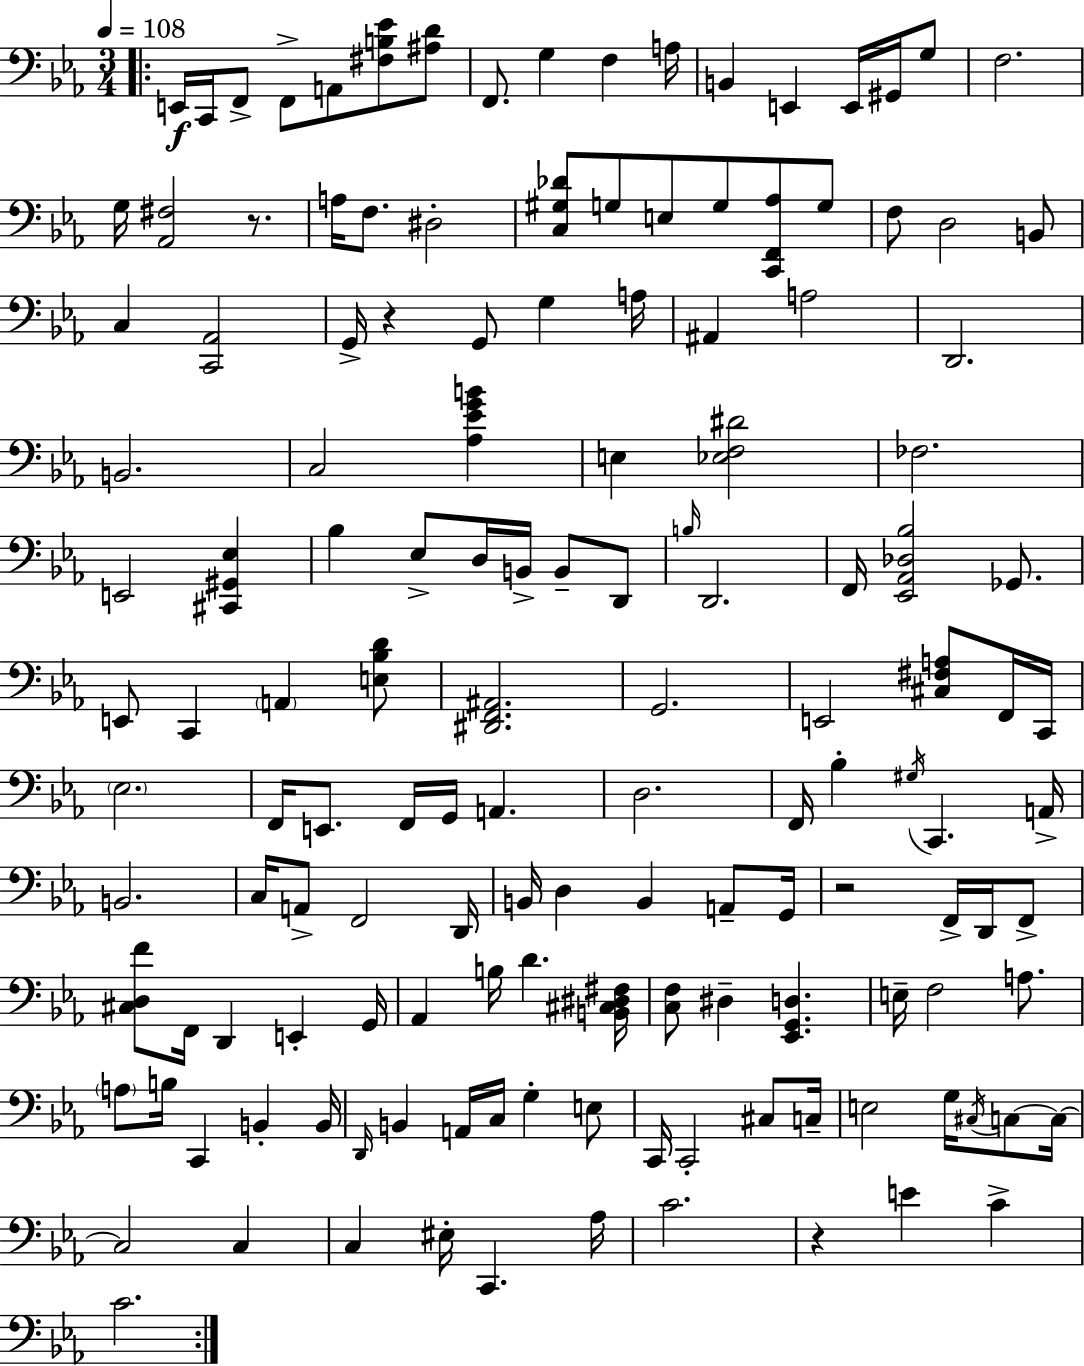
E2/s C2/s F2/e F2/e A2/e [F#3,B3,Eb4]/e [A#3,D4]/e F2/e. G3/q F3/q A3/s B2/q E2/q E2/s G#2/s G3/e F3/h. G3/s [Ab2,F#3]/h R/e. A3/s F3/e. D#3/h [C3,G#3,Db4]/e G3/e E3/e G3/e [C2,F2,Ab3]/e G3/e F3/e D3/h B2/e C3/q [C2,Ab2]/h G2/s R/q G2/e G3/q A3/s A#2/q A3/h D2/h. B2/h. C3/h [Ab3,Eb4,G4,B4]/q E3/q [Eb3,F3,D#4]/h Fb3/h. E2/h [C#2,G#2,Eb3]/q Bb3/q Eb3/e D3/s B2/s B2/e D2/e {B3/s} D2/h. F2/s [Eb2,Ab2,Db3,Bb3]/h Gb2/e. E2/e C2/q A2/q [E3,Bb3,D4]/e [D#2,F2,A#2]/h. G2/h. E2/h [C#3,F#3,A3]/e F2/s C2/s Eb3/h. F2/s E2/e. F2/s G2/s A2/q. D3/h. F2/s Bb3/q {G#3/s} C2/q. A2/s B2/h. C3/s A2/e F2/h D2/s B2/s D3/q B2/q A2/e G2/s R/h F2/s D2/s F2/e [C#3,D3,F4]/e F2/s D2/q E2/q G2/s Ab2/q B3/s D4/q. [B2,C#3,D#3,F#3]/s [C3,F3]/e D#3/q [Eb2,G2,D3]/q. E3/s F3/h A3/e. A3/e B3/s C2/q B2/q B2/s {D2/s} B2/q A2/s C3/s G3/q E3/e C2/s C2/h C#3/e C3/s E3/h G3/s {C#3/s} C3/e C3/s C3/h C3/q C3/q E#3/s C2/q. Ab3/s C4/h. R/q E4/q C4/q C4/h.